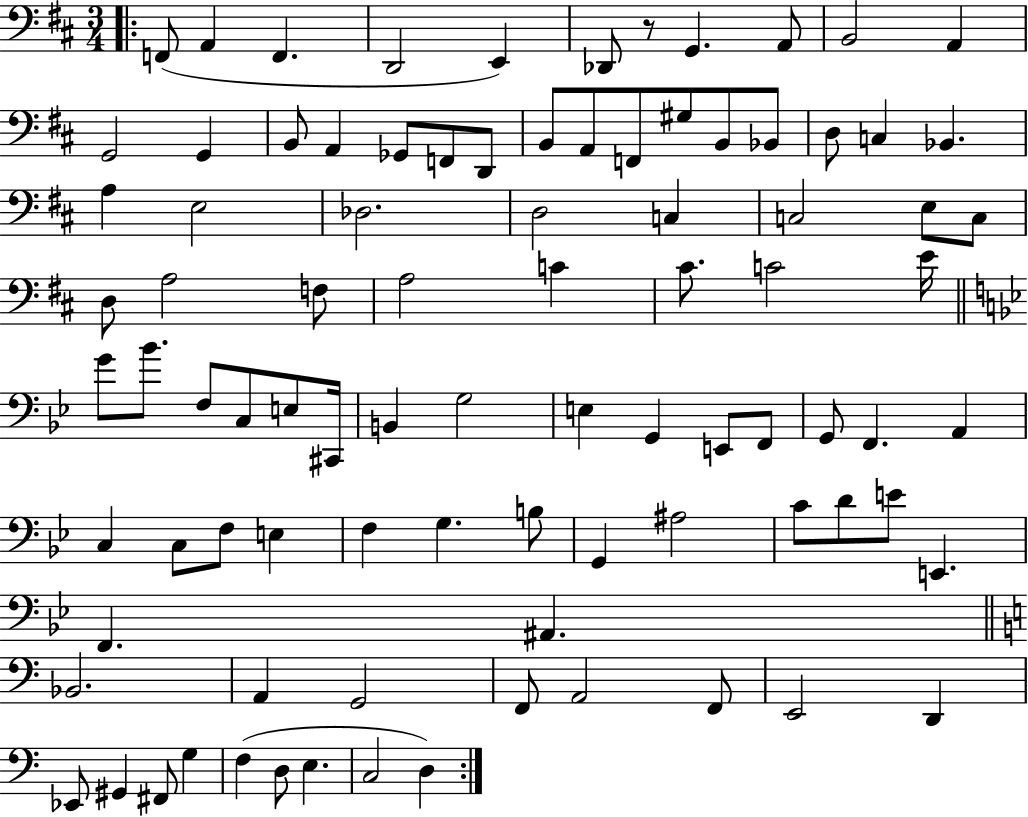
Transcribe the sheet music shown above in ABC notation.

X:1
T:
M:3/4
L:1/8
K:D clef=bass
|: (=F,, A,,2 =F,,3 | D,,4 E,,2) | _D,, z G,,3 A,, | B,,4 A,,2 |
G,,4 G,,2 | B,, A,,2 _G,, =F,, D,, | B,, A,, =F,, ^G, B,, _B,, | D, =C,2 _B,,3 |
A,2 E,4 | _D,6 | D,4 =C,2 | =C,4 E, =C, |
D, A,4 =F, | A,4 =C2 | C3/2 =C4 E/2 ||
K:Gm clef=bass
G B3/2 F, C, =E, ^C,,/2 | =B,,2 G,4 | =E,2 G,,2 =E,, F,, | G,, F,,3 A,,2 |
C,2 C, F, =E,2 | F,2 G,3 =B, | G,,2 ^A,4 | C D =E =E,,3 |
F,,3 ^A,,3 ||
K:C clef=bass
_B,,6 | A,,2 G,,4 | F,, A,,4 F,, | E,,4 D,,2 |
_E,, ^G,,2 ^F,, =G,2 | (F,2 D, E,3 | C,4 D,2) :|